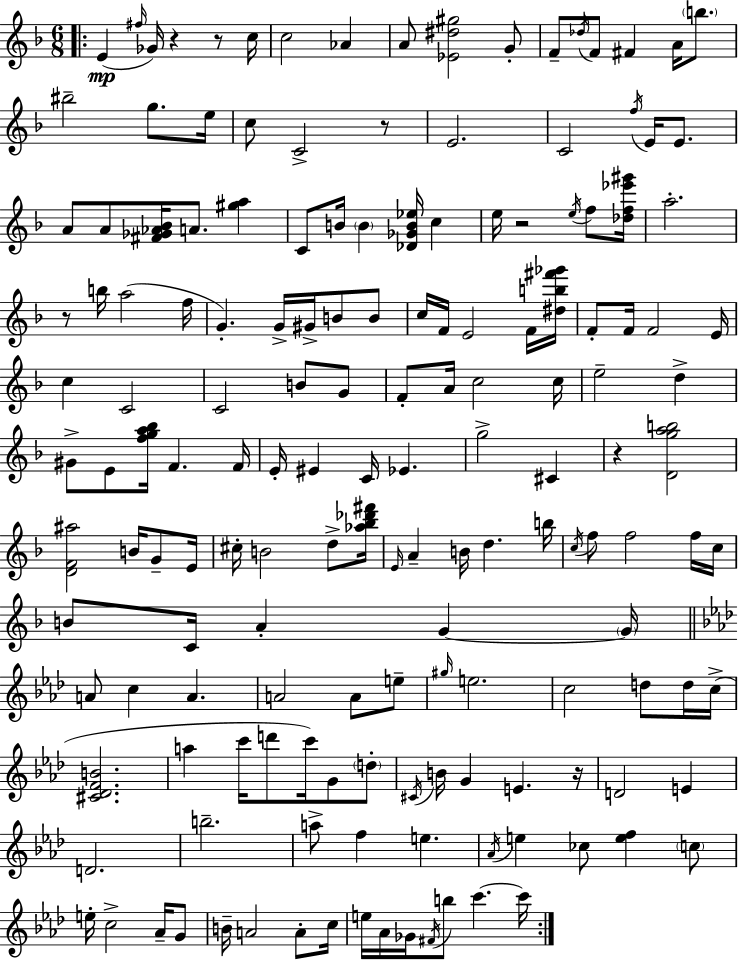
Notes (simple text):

E4/q {F#5/s} Gb4/s R/q R/e C5/s C5/h Ab4/q A4/e [Eb4,D#5,G#5]/h G4/e F4/e {Db5/s} F4/e F#4/q A4/s B5/e. B#5/h G5/e. E5/s C5/e C4/h R/e E4/h. C4/h {F5/s} E4/s E4/e. A4/e A4/e [F#4,Gb4,Ab4,Bb4]/s A4/e. [G#5,A5]/q C4/e B4/s B4/q [Db4,Gb4,B4,Eb5]/s C5/q E5/s R/h {E5/s} F5/e [Db5,F5,Eb6,G#6]/s A5/h. R/e B5/s A5/h F5/s G4/q. G4/s G#4/s B4/e B4/e C5/s F4/s E4/h F4/s [D#5,B5,F#6,Gb6]/s F4/e F4/s F4/h E4/s C5/q C4/h C4/h B4/e G4/e F4/e A4/s C5/h C5/s E5/h D5/q G#4/e E4/e [F5,G5,A5,Bb5]/s F4/q. F4/s E4/s E#4/q C4/s Eb4/q. G5/h C#4/q R/q [D4,G5,A5,B5]/h [D4,F4,A#5]/h B4/s G4/e E4/s C#5/s B4/h D5/e [Ab5,Bb5,Db6,F#6]/s {E4/s} A4/q B4/s D5/q. B5/s {C5/s} F5/e F5/h F5/s C5/s B4/e C4/s A4/q G4/q G4/s A4/e C5/q A4/q. A4/h A4/e E5/e {G#5/s} E5/h. C5/h D5/e D5/s C5/s [C#4,Db4,F4,B4]/h. A5/q C6/s D6/e C6/s G4/e D5/e {C#4/s} B4/s G4/q E4/q. R/s D4/h E4/q D4/h. B5/h. A5/e F5/q E5/q. {Ab4/s} E5/q Cb5/e [E5,F5]/q C5/e E5/s C5/h Ab4/s G4/e B4/s A4/h A4/e C5/s E5/s Ab4/s Gb4/s {F#4/s} B5/e C6/q. C6/s